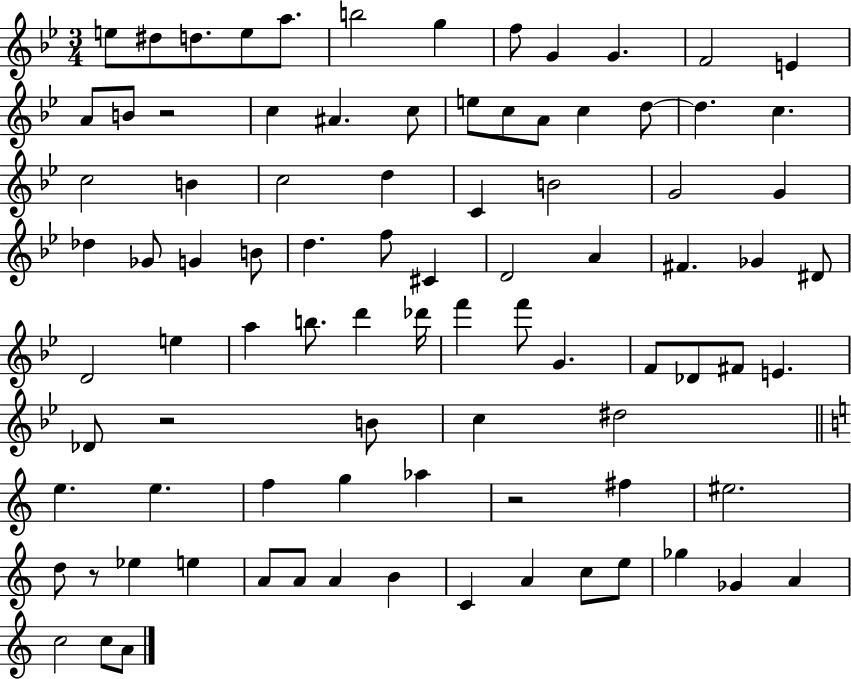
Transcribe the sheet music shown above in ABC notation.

X:1
T:
M:3/4
L:1/8
K:Bb
=e ^d =d3/2 =e a3/2 | =b4 g2 | f G2 G3 | F4 =E2 |
A =B z4 | c2 ^A3 c | =e c A c2 d- | d3 c3 |
c4 =B2 | c4 d2 | C2 =B4 | G4 G2 |
_d2 _G =G2 =B | d3 f ^C2 | D4 A2 | ^F3 _G2 ^D |
D4 =e2 | a2 =b3/2 d'2 _d'/2 | f'2 f' G3 | F _D ^F =E3 |
_D z4 =B | c2 ^d4 ||
K:C
e3 e3 | f2 g2 _a2 | z4 ^f2 | ^e6 |
d z _e2 =e2 | A A A2 B2 | C2 A2 c e | _g2 _G2 A2 |
c4 c A |]